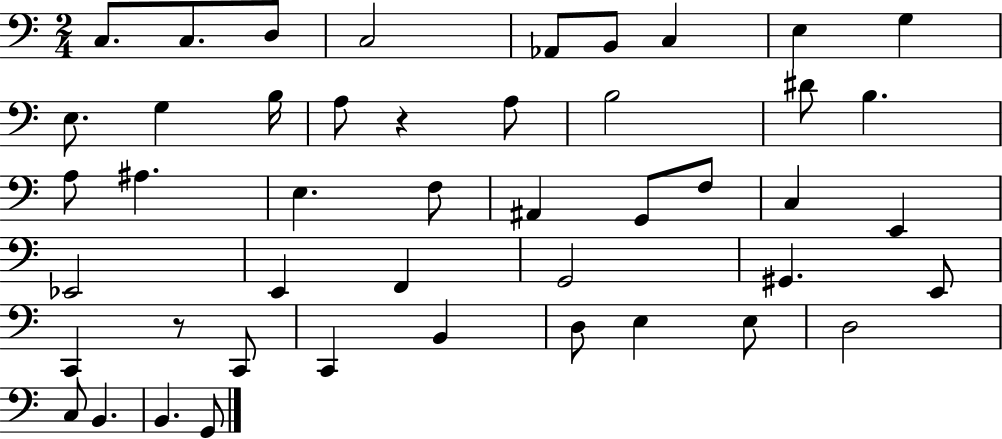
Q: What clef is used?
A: bass